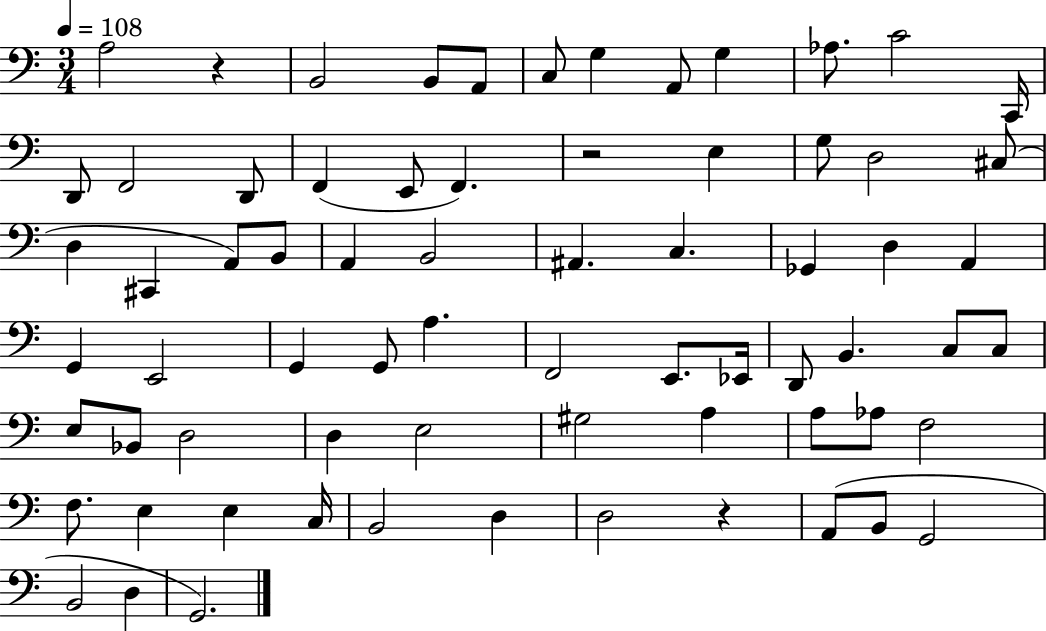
A3/h R/q B2/h B2/e A2/e C3/e G3/q A2/e G3/q Ab3/e. C4/h C2/s D2/e F2/h D2/e F2/q E2/e F2/q. R/h E3/q G3/e D3/h C#3/e D3/q C#2/q A2/e B2/e A2/q B2/h A#2/q. C3/q. Gb2/q D3/q A2/q G2/q E2/h G2/q G2/e A3/q. F2/h E2/e. Eb2/s D2/e B2/q. C3/e C3/e E3/e Bb2/e D3/h D3/q E3/h G#3/h A3/q A3/e Ab3/e F3/h F3/e. E3/q E3/q C3/s B2/h D3/q D3/h R/q A2/e B2/e G2/h B2/h D3/q G2/h.